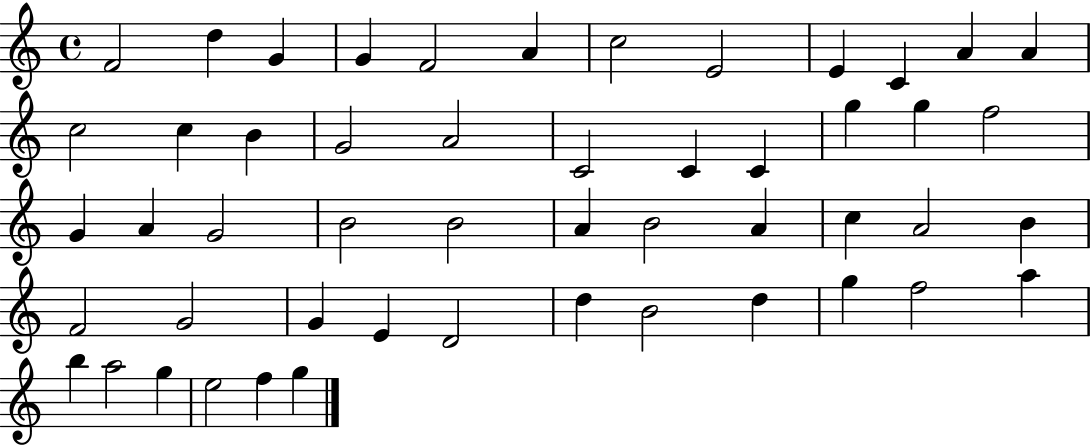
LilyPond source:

{
  \clef treble
  \time 4/4
  \defaultTimeSignature
  \key c \major
  f'2 d''4 g'4 | g'4 f'2 a'4 | c''2 e'2 | e'4 c'4 a'4 a'4 | \break c''2 c''4 b'4 | g'2 a'2 | c'2 c'4 c'4 | g''4 g''4 f''2 | \break g'4 a'4 g'2 | b'2 b'2 | a'4 b'2 a'4 | c''4 a'2 b'4 | \break f'2 g'2 | g'4 e'4 d'2 | d''4 b'2 d''4 | g''4 f''2 a''4 | \break b''4 a''2 g''4 | e''2 f''4 g''4 | \bar "|."
}